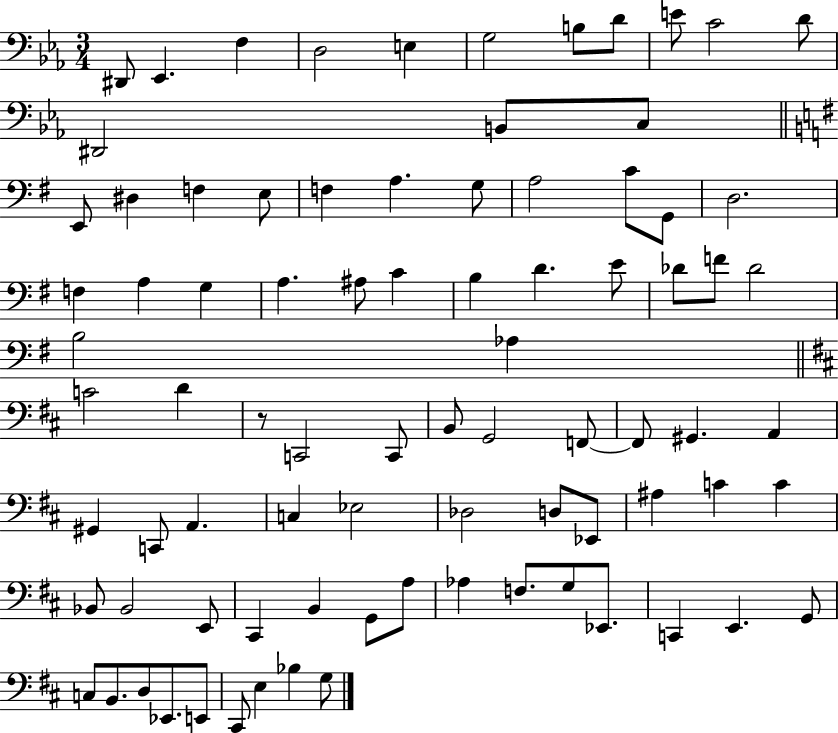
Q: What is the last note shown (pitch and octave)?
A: G3